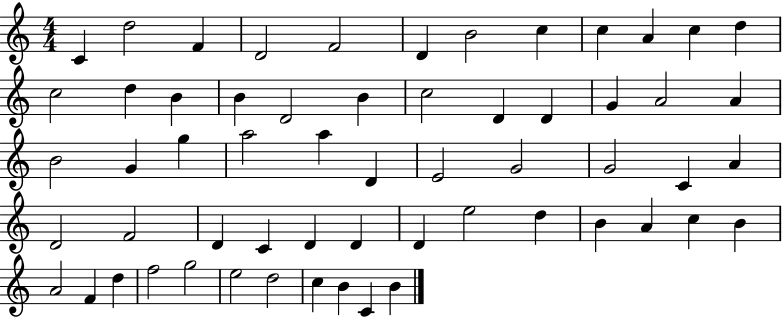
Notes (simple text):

C4/q D5/h F4/q D4/h F4/h D4/q B4/h C5/q C5/q A4/q C5/q D5/q C5/h D5/q B4/q B4/q D4/h B4/q C5/h D4/q D4/q G4/q A4/h A4/q B4/h G4/q G5/q A5/h A5/q D4/q E4/h G4/h G4/h C4/q A4/q D4/h F4/h D4/q C4/q D4/q D4/q D4/q E5/h D5/q B4/q A4/q C5/q B4/q A4/h F4/q D5/q F5/h G5/h E5/h D5/h C5/q B4/q C4/q B4/q